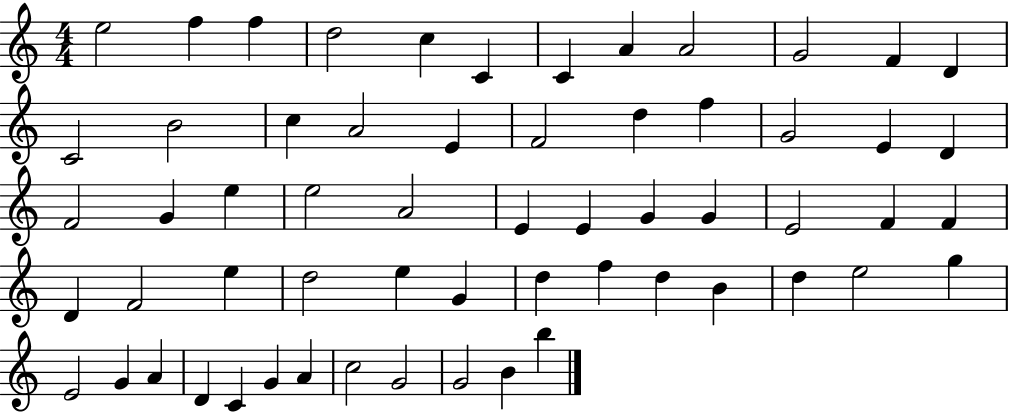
X:1
T:
M:4/4
L:1/8
K:C
e4 f2 f2 | d4 c2 C2 | C2 A2 A4 | G4 F2 D2 |
C4 B4 | c2 A4 E2 | F4 d2 f2 | G4 E2 D2 |
F4 G2 e2 | e4 A4 | E2 E2 G2 G2 | E4 F2 F2 |
D2 F4 e2 | d4 e2 G2 | d2 f2 d2 B2 | d2 e4 g2 |
E4 G2 A2 | D2 C2 G2 A2 | c4 G4 | G4 B2 b2 |]